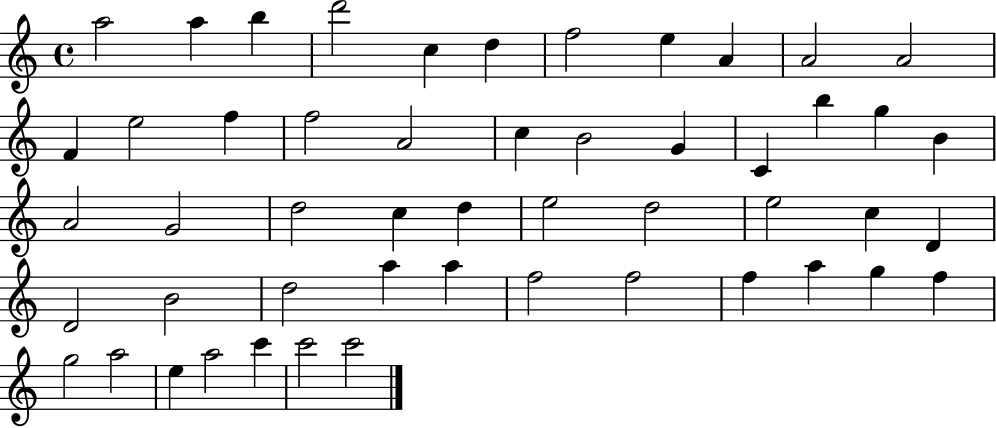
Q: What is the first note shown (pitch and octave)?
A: A5